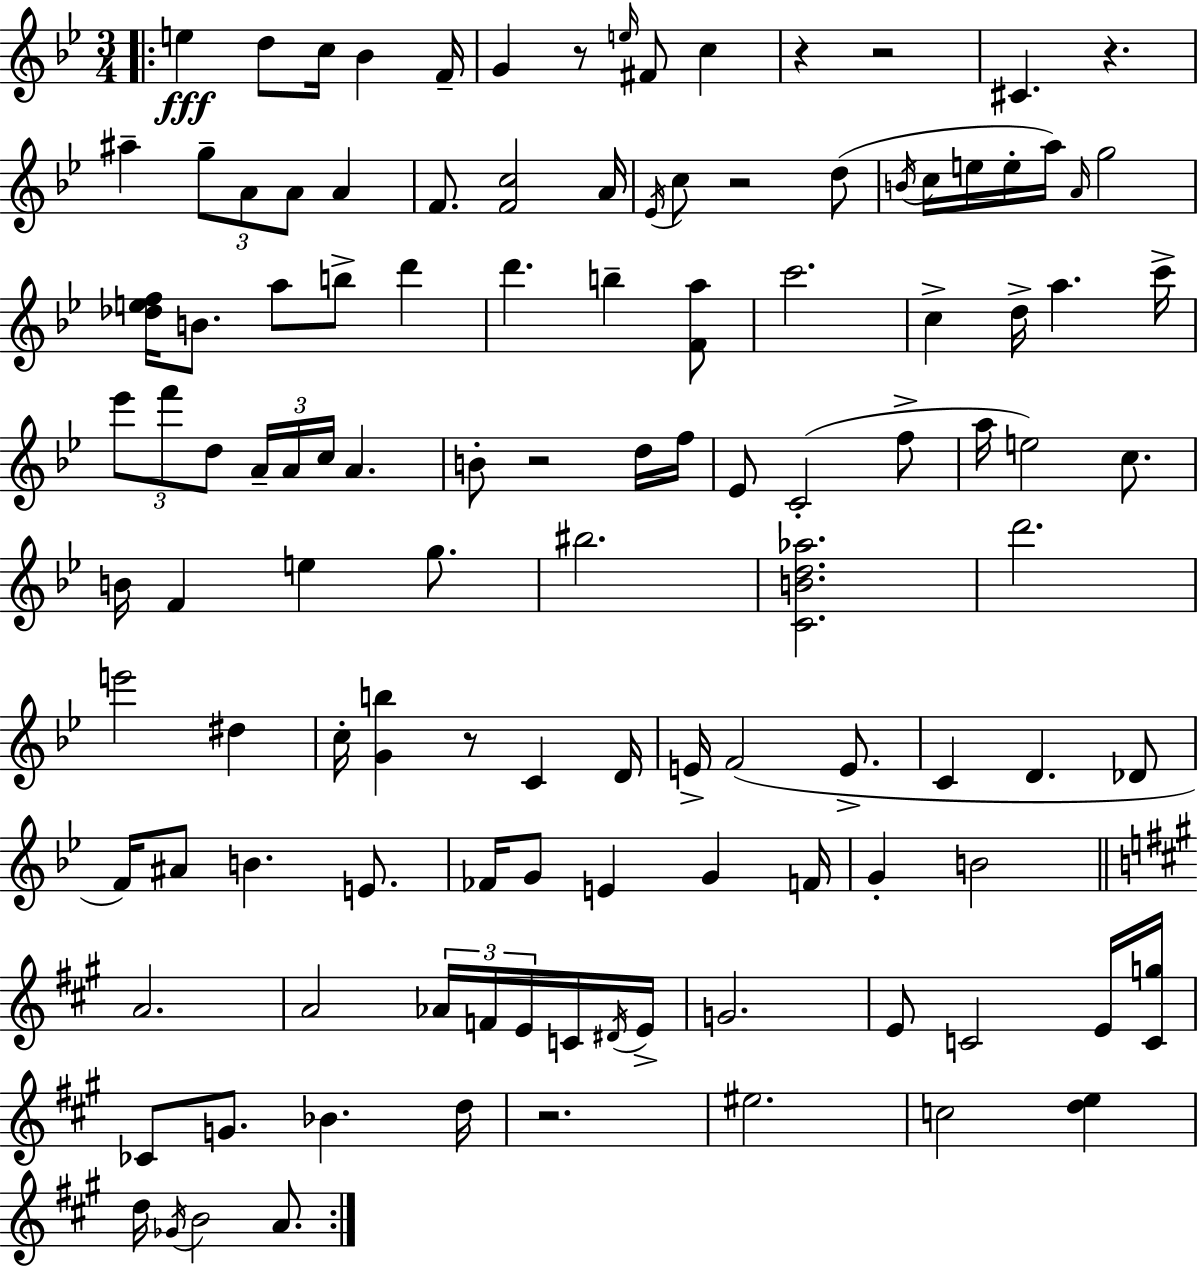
{
  \clef treble
  \numericTimeSignature
  \time 3/4
  \key bes \major
  \repeat volta 2 { \bar ".|:" e''4\fff d''8 c''16 bes'4 f'16-- | g'4 r8 \grace { e''16 } fis'8 c''4 | r4 r2 | cis'4. r4. | \break ais''4-- \tuplet 3/2 { g''8-- a'8 a'8 } a'4 | f'8. <f' c''>2 a'16 | \acciaccatura { ees'16 } c''8 r2 d''8( | \acciaccatura { b'16 } c''16 e''16 e''16-. a''16) \grace { a'16 } g''2 | \break <des'' e'' f''>16 b'8. a''8 b''8-> d'''4 | d'''4. b''4-- <f' a''>8 | c'''2. | c''4-> d''16-> a''4. c'''16-> | \break \tuplet 3/2 { ees'''8 f'''8 d''8 } \tuplet 3/2 { a'16-- a'16 c''16 } a'4. | b'8-. r2 d''16 f''16 | ees'8 c'2-.( f''8-> | a''16 e''2) c''8. | \break b'16 f'4 e''4 g''8. | bis''2. | <c' b' d'' aes''>2. | d'''2. | \break e'''2 dis''4 | c''16-. <g' b''>4 r8 c'4 d'16 | e'16-> f'2( e'8.-> | c'4 d'4. des'8 | \break f'16) ais'8 b'4. e'8. | fes'16 g'8 e'4 g'4 f'16 | g'4-. b'2 | \bar "||" \break \key a \major a'2. | a'2 \tuplet 3/2 { aes'16 f'16 e'16 } c'16 \acciaccatura { dis'16 } e'16-> | g'2. | e'8 c'2 e'16 <c' g''>16 | \break ces'8 g'8. bes'4. d''16 | r2. | eis''2. | c''2 <d'' e''>4 | \break d''16 \acciaccatura { ges'16 } b'2 a'8. | }
}